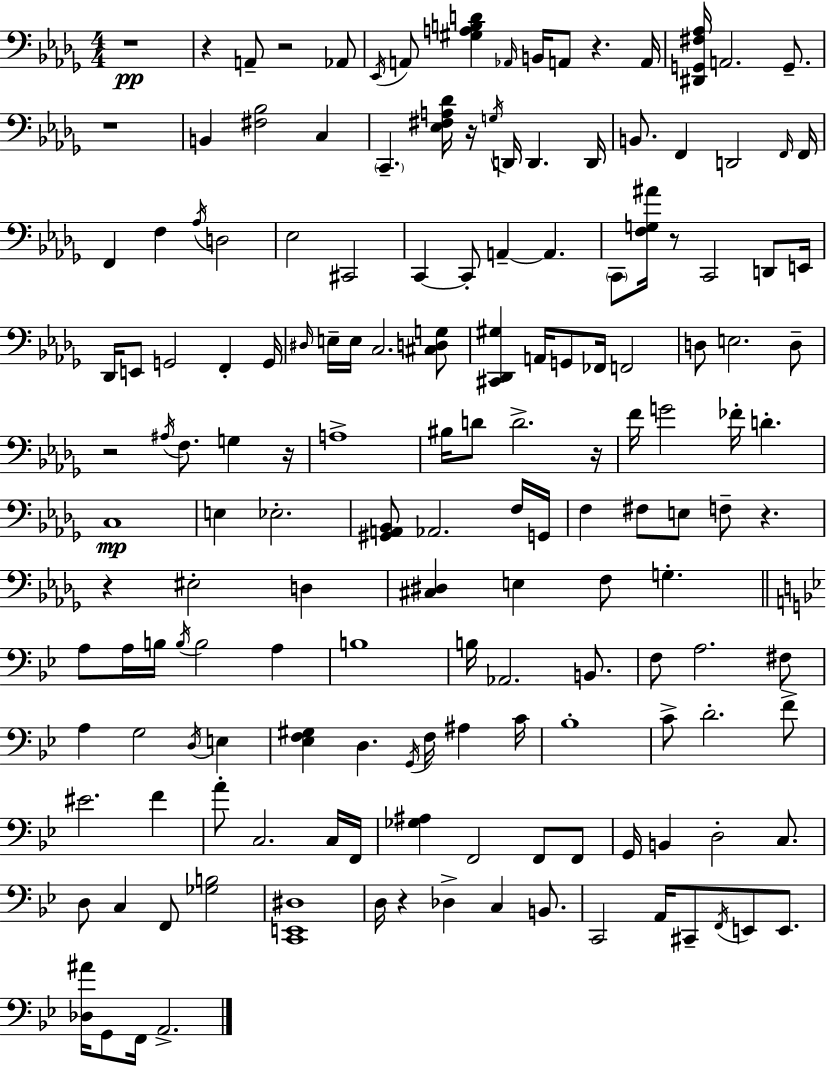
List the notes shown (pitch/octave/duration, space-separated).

R/w R/q A2/e R/h Ab2/e {Eb2/s} A2/e [G#3,A3,B3,D4]/q {Ab2/s} B2/s A2/e R/q. A2/s [D#2,G2,F#3,Ab3]/s A2/h. G2/e. R/w B2/q [F#3,Bb3]/h C3/q C2/q. [Eb3,F#3,A3,Db4]/s R/s {G3/s} D2/s D2/q. D2/s B2/e. F2/q D2/h {F2/s} F2/s F2/q F3/q {Ab3/s} D3/h Eb3/h C#2/h C2/q C2/e A2/q A2/q. C2/e [F3,G3,A#4]/s R/e C2/h D2/e E2/s Db2/s E2/e G2/h F2/q G2/s {D#3/s} E3/s E3/s C3/h. [C#3,D3,G3]/e [C#2,Db2,G#3]/q A2/s G2/e Fb2/s F2/h D3/e E3/h. D3/e R/h {A#3/s} F3/e. G3/q R/s A3/w B#3/s D4/e D4/h. R/s F4/s G4/h Fb4/s D4/q. C3/w E3/q Eb3/h. [G#2,A2,Bb2]/e Ab2/h. F3/s G2/s F3/q F#3/e E3/e F3/e R/q. R/q E#3/h D3/q [C#3,D#3]/q E3/q F3/e G3/q. A3/e A3/s B3/s {B3/s} B3/h A3/q B3/w B3/s Ab2/h. B2/e. F3/e A3/h. F#3/e A3/q G3/h {D3/s} E3/q [Eb3,F3,G#3]/q D3/q. {G2/s} F3/s A#3/q C4/s Bb3/w C4/e D4/h. F4/e E#4/h. F4/q A4/e C3/h. C3/s F2/s [Gb3,A#3]/q F2/h F2/e F2/e G2/s B2/q D3/h C3/e. D3/e C3/q F2/e [Gb3,B3]/h [C2,E2,D#3]/w D3/s R/q Db3/q C3/q B2/e. C2/h A2/s C#2/e {F2/s} E2/e E2/e. [Db3,A#4]/s G2/e F2/s A2/h.